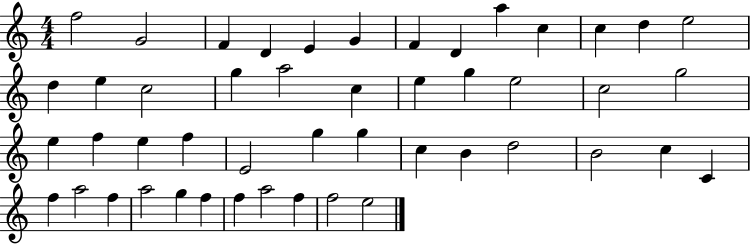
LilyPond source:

{
  \clef treble
  \numericTimeSignature
  \time 4/4
  \key c \major
  f''2 g'2 | f'4 d'4 e'4 g'4 | f'4 d'4 a''4 c''4 | c''4 d''4 e''2 | \break d''4 e''4 c''2 | g''4 a''2 c''4 | e''4 g''4 e''2 | c''2 g''2 | \break e''4 f''4 e''4 f''4 | e'2 g''4 g''4 | c''4 b'4 d''2 | b'2 c''4 c'4 | \break f''4 a''2 f''4 | a''2 g''4 f''4 | f''4 a''2 f''4 | f''2 e''2 | \break \bar "|."
}